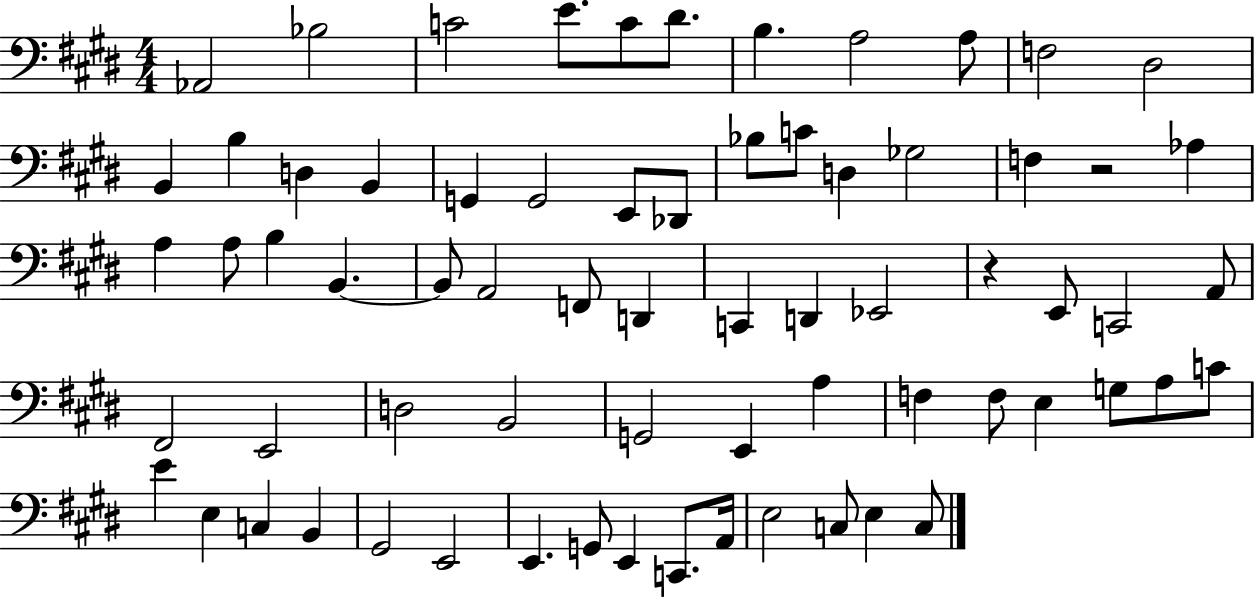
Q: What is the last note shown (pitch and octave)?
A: C3